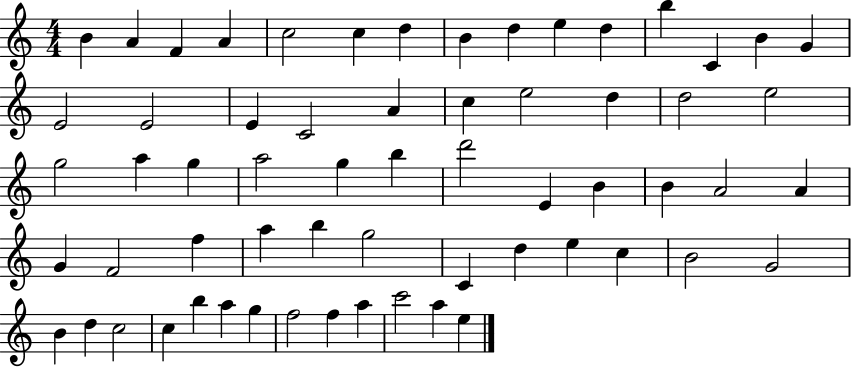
{
  \clef treble
  \numericTimeSignature
  \time 4/4
  \key c \major
  b'4 a'4 f'4 a'4 | c''2 c''4 d''4 | b'4 d''4 e''4 d''4 | b''4 c'4 b'4 g'4 | \break e'2 e'2 | e'4 c'2 a'4 | c''4 e''2 d''4 | d''2 e''2 | \break g''2 a''4 g''4 | a''2 g''4 b''4 | d'''2 e'4 b'4 | b'4 a'2 a'4 | \break g'4 f'2 f''4 | a''4 b''4 g''2 | c'4 d''4 e''4 c''4 | b'2 g'2 | \break b'4 d''4 c''2 | c''4 b''4 a''4 g''4 | f''2 f''4 a''4 | c'''2 a''4 e''4 | \break \bar "|."
}